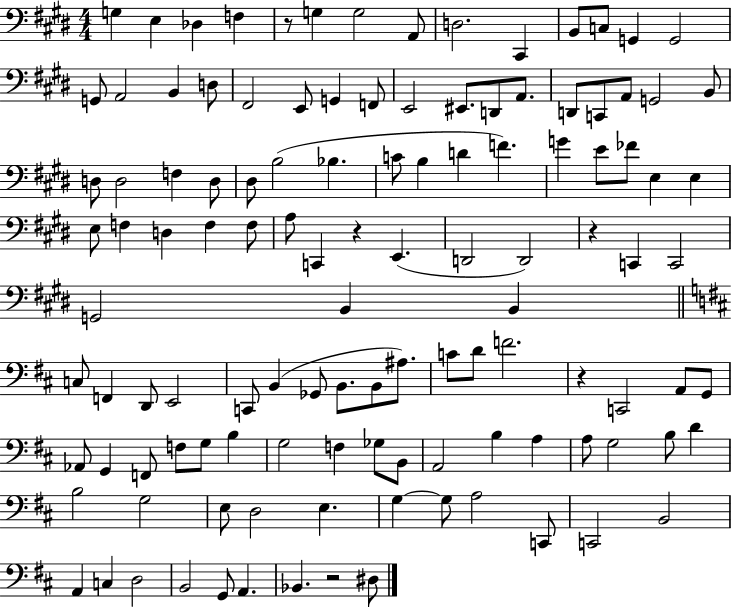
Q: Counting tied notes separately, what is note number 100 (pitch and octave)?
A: G3